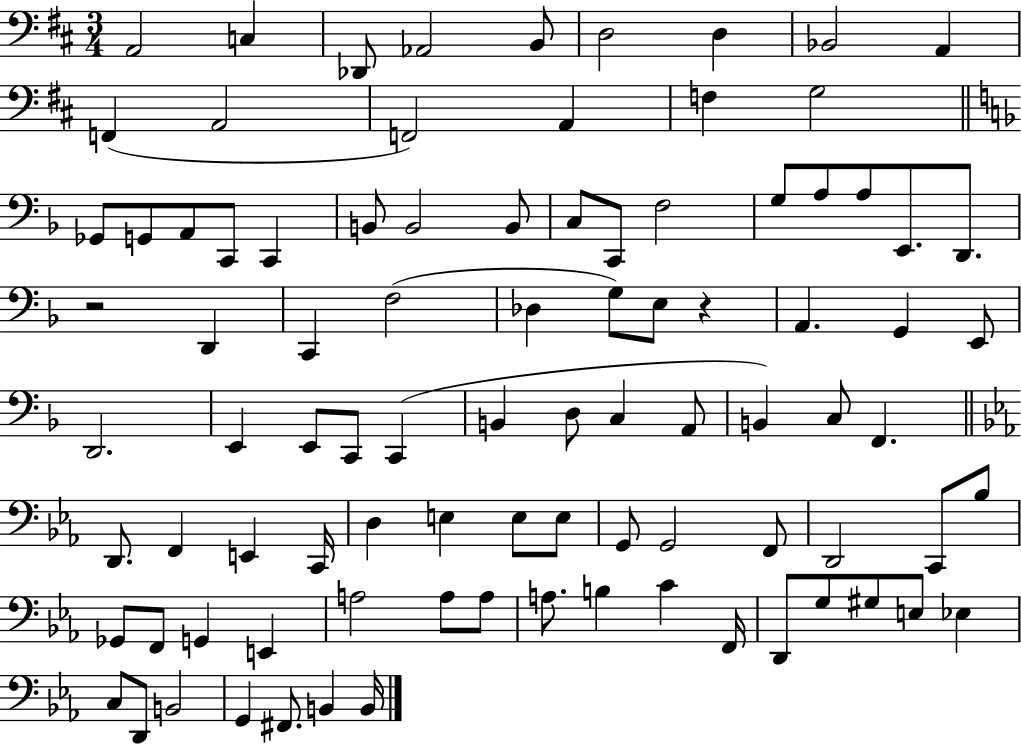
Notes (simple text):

A2/h C3/q Db2/e Ab2/h B2/e D3/h D3/q Bb2/h A2/q F2/q A2/h F2/h A2/q F3/q G3/h Gb2/e G2/e A2/e C2/e C2/q B2/e B2/h B2/e C3/e C2/e F3/h G3/e A3/e A3/e E2/e. D2/e. R/h D2/q C2/q F3/h Db3/q G3/e E3/e R/q A2/q. G2/q E2/e D2/h. E2/q E2/e C2/e C2/q B2/q D3/e C3/q A2/e B2/q C3/e F2/q. D2/e. F2/q E2/q C2/s D3/q E3/q E3/e E3/e G2/e G2/h F2/e D2/h C2/e Bb3/e Gb2/e F2/e G2/q E2/q A3/h A3/e A3/e A3/e. B3/q C4/q F2/s D2/e G3/e G#3/e E3/e Eb3/q C3/e D2/e B2/h G2/q F#2/e. B2/q B2/s